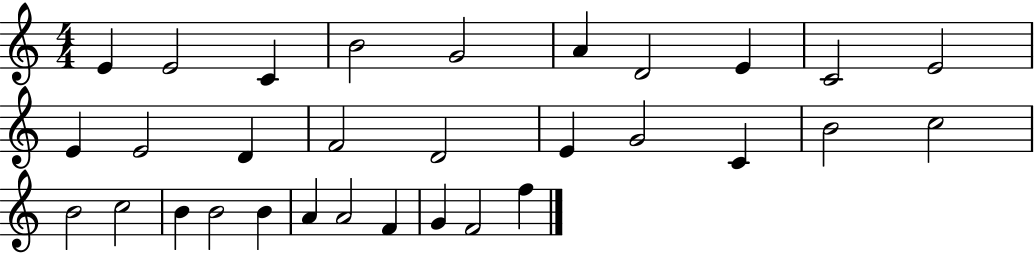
{
  \clef treble
  \numericTimeSignature
  \time 4/4
  \key c \major
  e'4 e'2 c'4 | b'2 g'2 | a'4 d'2 e'4 | c'2 e'2 | \break e'4 e'2 d'4 | f'2 d'2 | e'4 g'2 c'4 | b'2 c''2 | \break b'2 c''2 | b'4 b'2 b'4 | a'4 a'2 f'4 | g'4 f'2 f''4 | \break \bar "|."
}